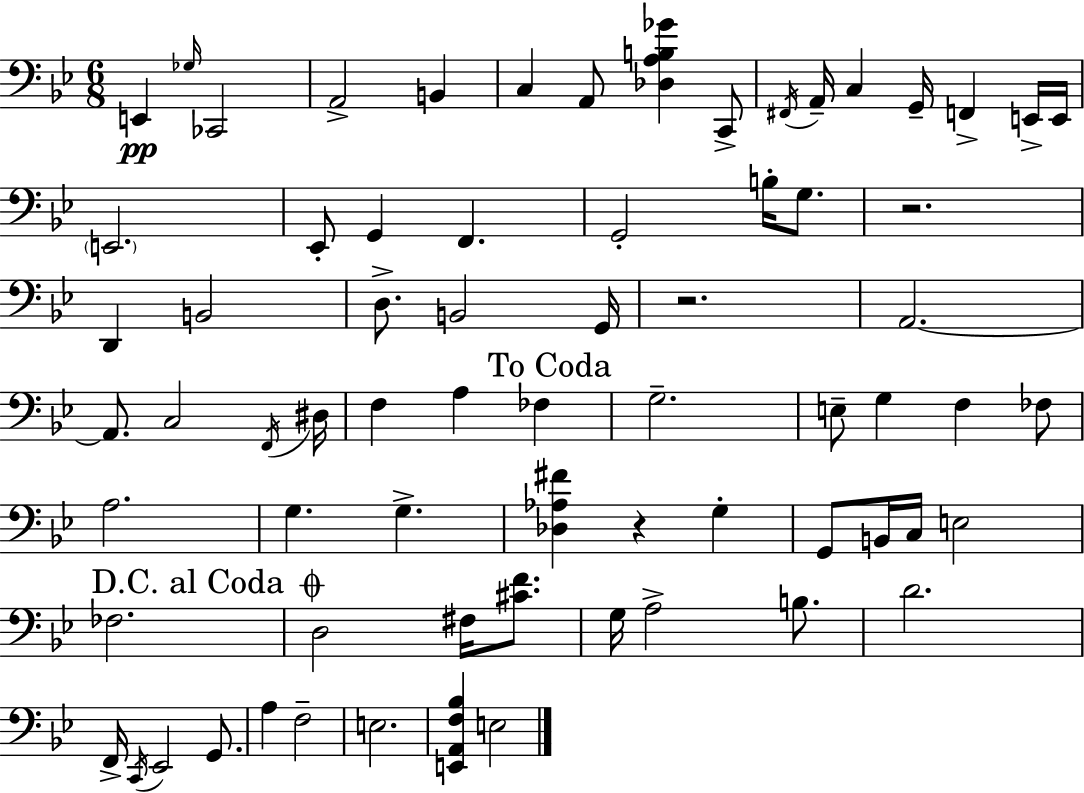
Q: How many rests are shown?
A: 3